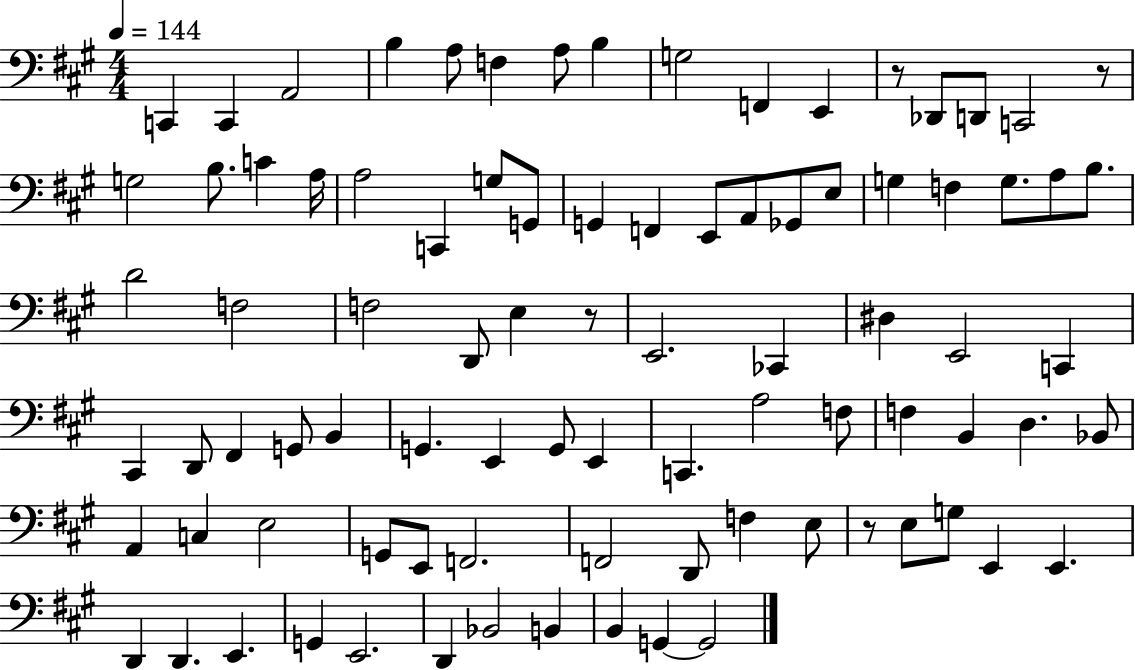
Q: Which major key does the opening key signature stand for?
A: A major